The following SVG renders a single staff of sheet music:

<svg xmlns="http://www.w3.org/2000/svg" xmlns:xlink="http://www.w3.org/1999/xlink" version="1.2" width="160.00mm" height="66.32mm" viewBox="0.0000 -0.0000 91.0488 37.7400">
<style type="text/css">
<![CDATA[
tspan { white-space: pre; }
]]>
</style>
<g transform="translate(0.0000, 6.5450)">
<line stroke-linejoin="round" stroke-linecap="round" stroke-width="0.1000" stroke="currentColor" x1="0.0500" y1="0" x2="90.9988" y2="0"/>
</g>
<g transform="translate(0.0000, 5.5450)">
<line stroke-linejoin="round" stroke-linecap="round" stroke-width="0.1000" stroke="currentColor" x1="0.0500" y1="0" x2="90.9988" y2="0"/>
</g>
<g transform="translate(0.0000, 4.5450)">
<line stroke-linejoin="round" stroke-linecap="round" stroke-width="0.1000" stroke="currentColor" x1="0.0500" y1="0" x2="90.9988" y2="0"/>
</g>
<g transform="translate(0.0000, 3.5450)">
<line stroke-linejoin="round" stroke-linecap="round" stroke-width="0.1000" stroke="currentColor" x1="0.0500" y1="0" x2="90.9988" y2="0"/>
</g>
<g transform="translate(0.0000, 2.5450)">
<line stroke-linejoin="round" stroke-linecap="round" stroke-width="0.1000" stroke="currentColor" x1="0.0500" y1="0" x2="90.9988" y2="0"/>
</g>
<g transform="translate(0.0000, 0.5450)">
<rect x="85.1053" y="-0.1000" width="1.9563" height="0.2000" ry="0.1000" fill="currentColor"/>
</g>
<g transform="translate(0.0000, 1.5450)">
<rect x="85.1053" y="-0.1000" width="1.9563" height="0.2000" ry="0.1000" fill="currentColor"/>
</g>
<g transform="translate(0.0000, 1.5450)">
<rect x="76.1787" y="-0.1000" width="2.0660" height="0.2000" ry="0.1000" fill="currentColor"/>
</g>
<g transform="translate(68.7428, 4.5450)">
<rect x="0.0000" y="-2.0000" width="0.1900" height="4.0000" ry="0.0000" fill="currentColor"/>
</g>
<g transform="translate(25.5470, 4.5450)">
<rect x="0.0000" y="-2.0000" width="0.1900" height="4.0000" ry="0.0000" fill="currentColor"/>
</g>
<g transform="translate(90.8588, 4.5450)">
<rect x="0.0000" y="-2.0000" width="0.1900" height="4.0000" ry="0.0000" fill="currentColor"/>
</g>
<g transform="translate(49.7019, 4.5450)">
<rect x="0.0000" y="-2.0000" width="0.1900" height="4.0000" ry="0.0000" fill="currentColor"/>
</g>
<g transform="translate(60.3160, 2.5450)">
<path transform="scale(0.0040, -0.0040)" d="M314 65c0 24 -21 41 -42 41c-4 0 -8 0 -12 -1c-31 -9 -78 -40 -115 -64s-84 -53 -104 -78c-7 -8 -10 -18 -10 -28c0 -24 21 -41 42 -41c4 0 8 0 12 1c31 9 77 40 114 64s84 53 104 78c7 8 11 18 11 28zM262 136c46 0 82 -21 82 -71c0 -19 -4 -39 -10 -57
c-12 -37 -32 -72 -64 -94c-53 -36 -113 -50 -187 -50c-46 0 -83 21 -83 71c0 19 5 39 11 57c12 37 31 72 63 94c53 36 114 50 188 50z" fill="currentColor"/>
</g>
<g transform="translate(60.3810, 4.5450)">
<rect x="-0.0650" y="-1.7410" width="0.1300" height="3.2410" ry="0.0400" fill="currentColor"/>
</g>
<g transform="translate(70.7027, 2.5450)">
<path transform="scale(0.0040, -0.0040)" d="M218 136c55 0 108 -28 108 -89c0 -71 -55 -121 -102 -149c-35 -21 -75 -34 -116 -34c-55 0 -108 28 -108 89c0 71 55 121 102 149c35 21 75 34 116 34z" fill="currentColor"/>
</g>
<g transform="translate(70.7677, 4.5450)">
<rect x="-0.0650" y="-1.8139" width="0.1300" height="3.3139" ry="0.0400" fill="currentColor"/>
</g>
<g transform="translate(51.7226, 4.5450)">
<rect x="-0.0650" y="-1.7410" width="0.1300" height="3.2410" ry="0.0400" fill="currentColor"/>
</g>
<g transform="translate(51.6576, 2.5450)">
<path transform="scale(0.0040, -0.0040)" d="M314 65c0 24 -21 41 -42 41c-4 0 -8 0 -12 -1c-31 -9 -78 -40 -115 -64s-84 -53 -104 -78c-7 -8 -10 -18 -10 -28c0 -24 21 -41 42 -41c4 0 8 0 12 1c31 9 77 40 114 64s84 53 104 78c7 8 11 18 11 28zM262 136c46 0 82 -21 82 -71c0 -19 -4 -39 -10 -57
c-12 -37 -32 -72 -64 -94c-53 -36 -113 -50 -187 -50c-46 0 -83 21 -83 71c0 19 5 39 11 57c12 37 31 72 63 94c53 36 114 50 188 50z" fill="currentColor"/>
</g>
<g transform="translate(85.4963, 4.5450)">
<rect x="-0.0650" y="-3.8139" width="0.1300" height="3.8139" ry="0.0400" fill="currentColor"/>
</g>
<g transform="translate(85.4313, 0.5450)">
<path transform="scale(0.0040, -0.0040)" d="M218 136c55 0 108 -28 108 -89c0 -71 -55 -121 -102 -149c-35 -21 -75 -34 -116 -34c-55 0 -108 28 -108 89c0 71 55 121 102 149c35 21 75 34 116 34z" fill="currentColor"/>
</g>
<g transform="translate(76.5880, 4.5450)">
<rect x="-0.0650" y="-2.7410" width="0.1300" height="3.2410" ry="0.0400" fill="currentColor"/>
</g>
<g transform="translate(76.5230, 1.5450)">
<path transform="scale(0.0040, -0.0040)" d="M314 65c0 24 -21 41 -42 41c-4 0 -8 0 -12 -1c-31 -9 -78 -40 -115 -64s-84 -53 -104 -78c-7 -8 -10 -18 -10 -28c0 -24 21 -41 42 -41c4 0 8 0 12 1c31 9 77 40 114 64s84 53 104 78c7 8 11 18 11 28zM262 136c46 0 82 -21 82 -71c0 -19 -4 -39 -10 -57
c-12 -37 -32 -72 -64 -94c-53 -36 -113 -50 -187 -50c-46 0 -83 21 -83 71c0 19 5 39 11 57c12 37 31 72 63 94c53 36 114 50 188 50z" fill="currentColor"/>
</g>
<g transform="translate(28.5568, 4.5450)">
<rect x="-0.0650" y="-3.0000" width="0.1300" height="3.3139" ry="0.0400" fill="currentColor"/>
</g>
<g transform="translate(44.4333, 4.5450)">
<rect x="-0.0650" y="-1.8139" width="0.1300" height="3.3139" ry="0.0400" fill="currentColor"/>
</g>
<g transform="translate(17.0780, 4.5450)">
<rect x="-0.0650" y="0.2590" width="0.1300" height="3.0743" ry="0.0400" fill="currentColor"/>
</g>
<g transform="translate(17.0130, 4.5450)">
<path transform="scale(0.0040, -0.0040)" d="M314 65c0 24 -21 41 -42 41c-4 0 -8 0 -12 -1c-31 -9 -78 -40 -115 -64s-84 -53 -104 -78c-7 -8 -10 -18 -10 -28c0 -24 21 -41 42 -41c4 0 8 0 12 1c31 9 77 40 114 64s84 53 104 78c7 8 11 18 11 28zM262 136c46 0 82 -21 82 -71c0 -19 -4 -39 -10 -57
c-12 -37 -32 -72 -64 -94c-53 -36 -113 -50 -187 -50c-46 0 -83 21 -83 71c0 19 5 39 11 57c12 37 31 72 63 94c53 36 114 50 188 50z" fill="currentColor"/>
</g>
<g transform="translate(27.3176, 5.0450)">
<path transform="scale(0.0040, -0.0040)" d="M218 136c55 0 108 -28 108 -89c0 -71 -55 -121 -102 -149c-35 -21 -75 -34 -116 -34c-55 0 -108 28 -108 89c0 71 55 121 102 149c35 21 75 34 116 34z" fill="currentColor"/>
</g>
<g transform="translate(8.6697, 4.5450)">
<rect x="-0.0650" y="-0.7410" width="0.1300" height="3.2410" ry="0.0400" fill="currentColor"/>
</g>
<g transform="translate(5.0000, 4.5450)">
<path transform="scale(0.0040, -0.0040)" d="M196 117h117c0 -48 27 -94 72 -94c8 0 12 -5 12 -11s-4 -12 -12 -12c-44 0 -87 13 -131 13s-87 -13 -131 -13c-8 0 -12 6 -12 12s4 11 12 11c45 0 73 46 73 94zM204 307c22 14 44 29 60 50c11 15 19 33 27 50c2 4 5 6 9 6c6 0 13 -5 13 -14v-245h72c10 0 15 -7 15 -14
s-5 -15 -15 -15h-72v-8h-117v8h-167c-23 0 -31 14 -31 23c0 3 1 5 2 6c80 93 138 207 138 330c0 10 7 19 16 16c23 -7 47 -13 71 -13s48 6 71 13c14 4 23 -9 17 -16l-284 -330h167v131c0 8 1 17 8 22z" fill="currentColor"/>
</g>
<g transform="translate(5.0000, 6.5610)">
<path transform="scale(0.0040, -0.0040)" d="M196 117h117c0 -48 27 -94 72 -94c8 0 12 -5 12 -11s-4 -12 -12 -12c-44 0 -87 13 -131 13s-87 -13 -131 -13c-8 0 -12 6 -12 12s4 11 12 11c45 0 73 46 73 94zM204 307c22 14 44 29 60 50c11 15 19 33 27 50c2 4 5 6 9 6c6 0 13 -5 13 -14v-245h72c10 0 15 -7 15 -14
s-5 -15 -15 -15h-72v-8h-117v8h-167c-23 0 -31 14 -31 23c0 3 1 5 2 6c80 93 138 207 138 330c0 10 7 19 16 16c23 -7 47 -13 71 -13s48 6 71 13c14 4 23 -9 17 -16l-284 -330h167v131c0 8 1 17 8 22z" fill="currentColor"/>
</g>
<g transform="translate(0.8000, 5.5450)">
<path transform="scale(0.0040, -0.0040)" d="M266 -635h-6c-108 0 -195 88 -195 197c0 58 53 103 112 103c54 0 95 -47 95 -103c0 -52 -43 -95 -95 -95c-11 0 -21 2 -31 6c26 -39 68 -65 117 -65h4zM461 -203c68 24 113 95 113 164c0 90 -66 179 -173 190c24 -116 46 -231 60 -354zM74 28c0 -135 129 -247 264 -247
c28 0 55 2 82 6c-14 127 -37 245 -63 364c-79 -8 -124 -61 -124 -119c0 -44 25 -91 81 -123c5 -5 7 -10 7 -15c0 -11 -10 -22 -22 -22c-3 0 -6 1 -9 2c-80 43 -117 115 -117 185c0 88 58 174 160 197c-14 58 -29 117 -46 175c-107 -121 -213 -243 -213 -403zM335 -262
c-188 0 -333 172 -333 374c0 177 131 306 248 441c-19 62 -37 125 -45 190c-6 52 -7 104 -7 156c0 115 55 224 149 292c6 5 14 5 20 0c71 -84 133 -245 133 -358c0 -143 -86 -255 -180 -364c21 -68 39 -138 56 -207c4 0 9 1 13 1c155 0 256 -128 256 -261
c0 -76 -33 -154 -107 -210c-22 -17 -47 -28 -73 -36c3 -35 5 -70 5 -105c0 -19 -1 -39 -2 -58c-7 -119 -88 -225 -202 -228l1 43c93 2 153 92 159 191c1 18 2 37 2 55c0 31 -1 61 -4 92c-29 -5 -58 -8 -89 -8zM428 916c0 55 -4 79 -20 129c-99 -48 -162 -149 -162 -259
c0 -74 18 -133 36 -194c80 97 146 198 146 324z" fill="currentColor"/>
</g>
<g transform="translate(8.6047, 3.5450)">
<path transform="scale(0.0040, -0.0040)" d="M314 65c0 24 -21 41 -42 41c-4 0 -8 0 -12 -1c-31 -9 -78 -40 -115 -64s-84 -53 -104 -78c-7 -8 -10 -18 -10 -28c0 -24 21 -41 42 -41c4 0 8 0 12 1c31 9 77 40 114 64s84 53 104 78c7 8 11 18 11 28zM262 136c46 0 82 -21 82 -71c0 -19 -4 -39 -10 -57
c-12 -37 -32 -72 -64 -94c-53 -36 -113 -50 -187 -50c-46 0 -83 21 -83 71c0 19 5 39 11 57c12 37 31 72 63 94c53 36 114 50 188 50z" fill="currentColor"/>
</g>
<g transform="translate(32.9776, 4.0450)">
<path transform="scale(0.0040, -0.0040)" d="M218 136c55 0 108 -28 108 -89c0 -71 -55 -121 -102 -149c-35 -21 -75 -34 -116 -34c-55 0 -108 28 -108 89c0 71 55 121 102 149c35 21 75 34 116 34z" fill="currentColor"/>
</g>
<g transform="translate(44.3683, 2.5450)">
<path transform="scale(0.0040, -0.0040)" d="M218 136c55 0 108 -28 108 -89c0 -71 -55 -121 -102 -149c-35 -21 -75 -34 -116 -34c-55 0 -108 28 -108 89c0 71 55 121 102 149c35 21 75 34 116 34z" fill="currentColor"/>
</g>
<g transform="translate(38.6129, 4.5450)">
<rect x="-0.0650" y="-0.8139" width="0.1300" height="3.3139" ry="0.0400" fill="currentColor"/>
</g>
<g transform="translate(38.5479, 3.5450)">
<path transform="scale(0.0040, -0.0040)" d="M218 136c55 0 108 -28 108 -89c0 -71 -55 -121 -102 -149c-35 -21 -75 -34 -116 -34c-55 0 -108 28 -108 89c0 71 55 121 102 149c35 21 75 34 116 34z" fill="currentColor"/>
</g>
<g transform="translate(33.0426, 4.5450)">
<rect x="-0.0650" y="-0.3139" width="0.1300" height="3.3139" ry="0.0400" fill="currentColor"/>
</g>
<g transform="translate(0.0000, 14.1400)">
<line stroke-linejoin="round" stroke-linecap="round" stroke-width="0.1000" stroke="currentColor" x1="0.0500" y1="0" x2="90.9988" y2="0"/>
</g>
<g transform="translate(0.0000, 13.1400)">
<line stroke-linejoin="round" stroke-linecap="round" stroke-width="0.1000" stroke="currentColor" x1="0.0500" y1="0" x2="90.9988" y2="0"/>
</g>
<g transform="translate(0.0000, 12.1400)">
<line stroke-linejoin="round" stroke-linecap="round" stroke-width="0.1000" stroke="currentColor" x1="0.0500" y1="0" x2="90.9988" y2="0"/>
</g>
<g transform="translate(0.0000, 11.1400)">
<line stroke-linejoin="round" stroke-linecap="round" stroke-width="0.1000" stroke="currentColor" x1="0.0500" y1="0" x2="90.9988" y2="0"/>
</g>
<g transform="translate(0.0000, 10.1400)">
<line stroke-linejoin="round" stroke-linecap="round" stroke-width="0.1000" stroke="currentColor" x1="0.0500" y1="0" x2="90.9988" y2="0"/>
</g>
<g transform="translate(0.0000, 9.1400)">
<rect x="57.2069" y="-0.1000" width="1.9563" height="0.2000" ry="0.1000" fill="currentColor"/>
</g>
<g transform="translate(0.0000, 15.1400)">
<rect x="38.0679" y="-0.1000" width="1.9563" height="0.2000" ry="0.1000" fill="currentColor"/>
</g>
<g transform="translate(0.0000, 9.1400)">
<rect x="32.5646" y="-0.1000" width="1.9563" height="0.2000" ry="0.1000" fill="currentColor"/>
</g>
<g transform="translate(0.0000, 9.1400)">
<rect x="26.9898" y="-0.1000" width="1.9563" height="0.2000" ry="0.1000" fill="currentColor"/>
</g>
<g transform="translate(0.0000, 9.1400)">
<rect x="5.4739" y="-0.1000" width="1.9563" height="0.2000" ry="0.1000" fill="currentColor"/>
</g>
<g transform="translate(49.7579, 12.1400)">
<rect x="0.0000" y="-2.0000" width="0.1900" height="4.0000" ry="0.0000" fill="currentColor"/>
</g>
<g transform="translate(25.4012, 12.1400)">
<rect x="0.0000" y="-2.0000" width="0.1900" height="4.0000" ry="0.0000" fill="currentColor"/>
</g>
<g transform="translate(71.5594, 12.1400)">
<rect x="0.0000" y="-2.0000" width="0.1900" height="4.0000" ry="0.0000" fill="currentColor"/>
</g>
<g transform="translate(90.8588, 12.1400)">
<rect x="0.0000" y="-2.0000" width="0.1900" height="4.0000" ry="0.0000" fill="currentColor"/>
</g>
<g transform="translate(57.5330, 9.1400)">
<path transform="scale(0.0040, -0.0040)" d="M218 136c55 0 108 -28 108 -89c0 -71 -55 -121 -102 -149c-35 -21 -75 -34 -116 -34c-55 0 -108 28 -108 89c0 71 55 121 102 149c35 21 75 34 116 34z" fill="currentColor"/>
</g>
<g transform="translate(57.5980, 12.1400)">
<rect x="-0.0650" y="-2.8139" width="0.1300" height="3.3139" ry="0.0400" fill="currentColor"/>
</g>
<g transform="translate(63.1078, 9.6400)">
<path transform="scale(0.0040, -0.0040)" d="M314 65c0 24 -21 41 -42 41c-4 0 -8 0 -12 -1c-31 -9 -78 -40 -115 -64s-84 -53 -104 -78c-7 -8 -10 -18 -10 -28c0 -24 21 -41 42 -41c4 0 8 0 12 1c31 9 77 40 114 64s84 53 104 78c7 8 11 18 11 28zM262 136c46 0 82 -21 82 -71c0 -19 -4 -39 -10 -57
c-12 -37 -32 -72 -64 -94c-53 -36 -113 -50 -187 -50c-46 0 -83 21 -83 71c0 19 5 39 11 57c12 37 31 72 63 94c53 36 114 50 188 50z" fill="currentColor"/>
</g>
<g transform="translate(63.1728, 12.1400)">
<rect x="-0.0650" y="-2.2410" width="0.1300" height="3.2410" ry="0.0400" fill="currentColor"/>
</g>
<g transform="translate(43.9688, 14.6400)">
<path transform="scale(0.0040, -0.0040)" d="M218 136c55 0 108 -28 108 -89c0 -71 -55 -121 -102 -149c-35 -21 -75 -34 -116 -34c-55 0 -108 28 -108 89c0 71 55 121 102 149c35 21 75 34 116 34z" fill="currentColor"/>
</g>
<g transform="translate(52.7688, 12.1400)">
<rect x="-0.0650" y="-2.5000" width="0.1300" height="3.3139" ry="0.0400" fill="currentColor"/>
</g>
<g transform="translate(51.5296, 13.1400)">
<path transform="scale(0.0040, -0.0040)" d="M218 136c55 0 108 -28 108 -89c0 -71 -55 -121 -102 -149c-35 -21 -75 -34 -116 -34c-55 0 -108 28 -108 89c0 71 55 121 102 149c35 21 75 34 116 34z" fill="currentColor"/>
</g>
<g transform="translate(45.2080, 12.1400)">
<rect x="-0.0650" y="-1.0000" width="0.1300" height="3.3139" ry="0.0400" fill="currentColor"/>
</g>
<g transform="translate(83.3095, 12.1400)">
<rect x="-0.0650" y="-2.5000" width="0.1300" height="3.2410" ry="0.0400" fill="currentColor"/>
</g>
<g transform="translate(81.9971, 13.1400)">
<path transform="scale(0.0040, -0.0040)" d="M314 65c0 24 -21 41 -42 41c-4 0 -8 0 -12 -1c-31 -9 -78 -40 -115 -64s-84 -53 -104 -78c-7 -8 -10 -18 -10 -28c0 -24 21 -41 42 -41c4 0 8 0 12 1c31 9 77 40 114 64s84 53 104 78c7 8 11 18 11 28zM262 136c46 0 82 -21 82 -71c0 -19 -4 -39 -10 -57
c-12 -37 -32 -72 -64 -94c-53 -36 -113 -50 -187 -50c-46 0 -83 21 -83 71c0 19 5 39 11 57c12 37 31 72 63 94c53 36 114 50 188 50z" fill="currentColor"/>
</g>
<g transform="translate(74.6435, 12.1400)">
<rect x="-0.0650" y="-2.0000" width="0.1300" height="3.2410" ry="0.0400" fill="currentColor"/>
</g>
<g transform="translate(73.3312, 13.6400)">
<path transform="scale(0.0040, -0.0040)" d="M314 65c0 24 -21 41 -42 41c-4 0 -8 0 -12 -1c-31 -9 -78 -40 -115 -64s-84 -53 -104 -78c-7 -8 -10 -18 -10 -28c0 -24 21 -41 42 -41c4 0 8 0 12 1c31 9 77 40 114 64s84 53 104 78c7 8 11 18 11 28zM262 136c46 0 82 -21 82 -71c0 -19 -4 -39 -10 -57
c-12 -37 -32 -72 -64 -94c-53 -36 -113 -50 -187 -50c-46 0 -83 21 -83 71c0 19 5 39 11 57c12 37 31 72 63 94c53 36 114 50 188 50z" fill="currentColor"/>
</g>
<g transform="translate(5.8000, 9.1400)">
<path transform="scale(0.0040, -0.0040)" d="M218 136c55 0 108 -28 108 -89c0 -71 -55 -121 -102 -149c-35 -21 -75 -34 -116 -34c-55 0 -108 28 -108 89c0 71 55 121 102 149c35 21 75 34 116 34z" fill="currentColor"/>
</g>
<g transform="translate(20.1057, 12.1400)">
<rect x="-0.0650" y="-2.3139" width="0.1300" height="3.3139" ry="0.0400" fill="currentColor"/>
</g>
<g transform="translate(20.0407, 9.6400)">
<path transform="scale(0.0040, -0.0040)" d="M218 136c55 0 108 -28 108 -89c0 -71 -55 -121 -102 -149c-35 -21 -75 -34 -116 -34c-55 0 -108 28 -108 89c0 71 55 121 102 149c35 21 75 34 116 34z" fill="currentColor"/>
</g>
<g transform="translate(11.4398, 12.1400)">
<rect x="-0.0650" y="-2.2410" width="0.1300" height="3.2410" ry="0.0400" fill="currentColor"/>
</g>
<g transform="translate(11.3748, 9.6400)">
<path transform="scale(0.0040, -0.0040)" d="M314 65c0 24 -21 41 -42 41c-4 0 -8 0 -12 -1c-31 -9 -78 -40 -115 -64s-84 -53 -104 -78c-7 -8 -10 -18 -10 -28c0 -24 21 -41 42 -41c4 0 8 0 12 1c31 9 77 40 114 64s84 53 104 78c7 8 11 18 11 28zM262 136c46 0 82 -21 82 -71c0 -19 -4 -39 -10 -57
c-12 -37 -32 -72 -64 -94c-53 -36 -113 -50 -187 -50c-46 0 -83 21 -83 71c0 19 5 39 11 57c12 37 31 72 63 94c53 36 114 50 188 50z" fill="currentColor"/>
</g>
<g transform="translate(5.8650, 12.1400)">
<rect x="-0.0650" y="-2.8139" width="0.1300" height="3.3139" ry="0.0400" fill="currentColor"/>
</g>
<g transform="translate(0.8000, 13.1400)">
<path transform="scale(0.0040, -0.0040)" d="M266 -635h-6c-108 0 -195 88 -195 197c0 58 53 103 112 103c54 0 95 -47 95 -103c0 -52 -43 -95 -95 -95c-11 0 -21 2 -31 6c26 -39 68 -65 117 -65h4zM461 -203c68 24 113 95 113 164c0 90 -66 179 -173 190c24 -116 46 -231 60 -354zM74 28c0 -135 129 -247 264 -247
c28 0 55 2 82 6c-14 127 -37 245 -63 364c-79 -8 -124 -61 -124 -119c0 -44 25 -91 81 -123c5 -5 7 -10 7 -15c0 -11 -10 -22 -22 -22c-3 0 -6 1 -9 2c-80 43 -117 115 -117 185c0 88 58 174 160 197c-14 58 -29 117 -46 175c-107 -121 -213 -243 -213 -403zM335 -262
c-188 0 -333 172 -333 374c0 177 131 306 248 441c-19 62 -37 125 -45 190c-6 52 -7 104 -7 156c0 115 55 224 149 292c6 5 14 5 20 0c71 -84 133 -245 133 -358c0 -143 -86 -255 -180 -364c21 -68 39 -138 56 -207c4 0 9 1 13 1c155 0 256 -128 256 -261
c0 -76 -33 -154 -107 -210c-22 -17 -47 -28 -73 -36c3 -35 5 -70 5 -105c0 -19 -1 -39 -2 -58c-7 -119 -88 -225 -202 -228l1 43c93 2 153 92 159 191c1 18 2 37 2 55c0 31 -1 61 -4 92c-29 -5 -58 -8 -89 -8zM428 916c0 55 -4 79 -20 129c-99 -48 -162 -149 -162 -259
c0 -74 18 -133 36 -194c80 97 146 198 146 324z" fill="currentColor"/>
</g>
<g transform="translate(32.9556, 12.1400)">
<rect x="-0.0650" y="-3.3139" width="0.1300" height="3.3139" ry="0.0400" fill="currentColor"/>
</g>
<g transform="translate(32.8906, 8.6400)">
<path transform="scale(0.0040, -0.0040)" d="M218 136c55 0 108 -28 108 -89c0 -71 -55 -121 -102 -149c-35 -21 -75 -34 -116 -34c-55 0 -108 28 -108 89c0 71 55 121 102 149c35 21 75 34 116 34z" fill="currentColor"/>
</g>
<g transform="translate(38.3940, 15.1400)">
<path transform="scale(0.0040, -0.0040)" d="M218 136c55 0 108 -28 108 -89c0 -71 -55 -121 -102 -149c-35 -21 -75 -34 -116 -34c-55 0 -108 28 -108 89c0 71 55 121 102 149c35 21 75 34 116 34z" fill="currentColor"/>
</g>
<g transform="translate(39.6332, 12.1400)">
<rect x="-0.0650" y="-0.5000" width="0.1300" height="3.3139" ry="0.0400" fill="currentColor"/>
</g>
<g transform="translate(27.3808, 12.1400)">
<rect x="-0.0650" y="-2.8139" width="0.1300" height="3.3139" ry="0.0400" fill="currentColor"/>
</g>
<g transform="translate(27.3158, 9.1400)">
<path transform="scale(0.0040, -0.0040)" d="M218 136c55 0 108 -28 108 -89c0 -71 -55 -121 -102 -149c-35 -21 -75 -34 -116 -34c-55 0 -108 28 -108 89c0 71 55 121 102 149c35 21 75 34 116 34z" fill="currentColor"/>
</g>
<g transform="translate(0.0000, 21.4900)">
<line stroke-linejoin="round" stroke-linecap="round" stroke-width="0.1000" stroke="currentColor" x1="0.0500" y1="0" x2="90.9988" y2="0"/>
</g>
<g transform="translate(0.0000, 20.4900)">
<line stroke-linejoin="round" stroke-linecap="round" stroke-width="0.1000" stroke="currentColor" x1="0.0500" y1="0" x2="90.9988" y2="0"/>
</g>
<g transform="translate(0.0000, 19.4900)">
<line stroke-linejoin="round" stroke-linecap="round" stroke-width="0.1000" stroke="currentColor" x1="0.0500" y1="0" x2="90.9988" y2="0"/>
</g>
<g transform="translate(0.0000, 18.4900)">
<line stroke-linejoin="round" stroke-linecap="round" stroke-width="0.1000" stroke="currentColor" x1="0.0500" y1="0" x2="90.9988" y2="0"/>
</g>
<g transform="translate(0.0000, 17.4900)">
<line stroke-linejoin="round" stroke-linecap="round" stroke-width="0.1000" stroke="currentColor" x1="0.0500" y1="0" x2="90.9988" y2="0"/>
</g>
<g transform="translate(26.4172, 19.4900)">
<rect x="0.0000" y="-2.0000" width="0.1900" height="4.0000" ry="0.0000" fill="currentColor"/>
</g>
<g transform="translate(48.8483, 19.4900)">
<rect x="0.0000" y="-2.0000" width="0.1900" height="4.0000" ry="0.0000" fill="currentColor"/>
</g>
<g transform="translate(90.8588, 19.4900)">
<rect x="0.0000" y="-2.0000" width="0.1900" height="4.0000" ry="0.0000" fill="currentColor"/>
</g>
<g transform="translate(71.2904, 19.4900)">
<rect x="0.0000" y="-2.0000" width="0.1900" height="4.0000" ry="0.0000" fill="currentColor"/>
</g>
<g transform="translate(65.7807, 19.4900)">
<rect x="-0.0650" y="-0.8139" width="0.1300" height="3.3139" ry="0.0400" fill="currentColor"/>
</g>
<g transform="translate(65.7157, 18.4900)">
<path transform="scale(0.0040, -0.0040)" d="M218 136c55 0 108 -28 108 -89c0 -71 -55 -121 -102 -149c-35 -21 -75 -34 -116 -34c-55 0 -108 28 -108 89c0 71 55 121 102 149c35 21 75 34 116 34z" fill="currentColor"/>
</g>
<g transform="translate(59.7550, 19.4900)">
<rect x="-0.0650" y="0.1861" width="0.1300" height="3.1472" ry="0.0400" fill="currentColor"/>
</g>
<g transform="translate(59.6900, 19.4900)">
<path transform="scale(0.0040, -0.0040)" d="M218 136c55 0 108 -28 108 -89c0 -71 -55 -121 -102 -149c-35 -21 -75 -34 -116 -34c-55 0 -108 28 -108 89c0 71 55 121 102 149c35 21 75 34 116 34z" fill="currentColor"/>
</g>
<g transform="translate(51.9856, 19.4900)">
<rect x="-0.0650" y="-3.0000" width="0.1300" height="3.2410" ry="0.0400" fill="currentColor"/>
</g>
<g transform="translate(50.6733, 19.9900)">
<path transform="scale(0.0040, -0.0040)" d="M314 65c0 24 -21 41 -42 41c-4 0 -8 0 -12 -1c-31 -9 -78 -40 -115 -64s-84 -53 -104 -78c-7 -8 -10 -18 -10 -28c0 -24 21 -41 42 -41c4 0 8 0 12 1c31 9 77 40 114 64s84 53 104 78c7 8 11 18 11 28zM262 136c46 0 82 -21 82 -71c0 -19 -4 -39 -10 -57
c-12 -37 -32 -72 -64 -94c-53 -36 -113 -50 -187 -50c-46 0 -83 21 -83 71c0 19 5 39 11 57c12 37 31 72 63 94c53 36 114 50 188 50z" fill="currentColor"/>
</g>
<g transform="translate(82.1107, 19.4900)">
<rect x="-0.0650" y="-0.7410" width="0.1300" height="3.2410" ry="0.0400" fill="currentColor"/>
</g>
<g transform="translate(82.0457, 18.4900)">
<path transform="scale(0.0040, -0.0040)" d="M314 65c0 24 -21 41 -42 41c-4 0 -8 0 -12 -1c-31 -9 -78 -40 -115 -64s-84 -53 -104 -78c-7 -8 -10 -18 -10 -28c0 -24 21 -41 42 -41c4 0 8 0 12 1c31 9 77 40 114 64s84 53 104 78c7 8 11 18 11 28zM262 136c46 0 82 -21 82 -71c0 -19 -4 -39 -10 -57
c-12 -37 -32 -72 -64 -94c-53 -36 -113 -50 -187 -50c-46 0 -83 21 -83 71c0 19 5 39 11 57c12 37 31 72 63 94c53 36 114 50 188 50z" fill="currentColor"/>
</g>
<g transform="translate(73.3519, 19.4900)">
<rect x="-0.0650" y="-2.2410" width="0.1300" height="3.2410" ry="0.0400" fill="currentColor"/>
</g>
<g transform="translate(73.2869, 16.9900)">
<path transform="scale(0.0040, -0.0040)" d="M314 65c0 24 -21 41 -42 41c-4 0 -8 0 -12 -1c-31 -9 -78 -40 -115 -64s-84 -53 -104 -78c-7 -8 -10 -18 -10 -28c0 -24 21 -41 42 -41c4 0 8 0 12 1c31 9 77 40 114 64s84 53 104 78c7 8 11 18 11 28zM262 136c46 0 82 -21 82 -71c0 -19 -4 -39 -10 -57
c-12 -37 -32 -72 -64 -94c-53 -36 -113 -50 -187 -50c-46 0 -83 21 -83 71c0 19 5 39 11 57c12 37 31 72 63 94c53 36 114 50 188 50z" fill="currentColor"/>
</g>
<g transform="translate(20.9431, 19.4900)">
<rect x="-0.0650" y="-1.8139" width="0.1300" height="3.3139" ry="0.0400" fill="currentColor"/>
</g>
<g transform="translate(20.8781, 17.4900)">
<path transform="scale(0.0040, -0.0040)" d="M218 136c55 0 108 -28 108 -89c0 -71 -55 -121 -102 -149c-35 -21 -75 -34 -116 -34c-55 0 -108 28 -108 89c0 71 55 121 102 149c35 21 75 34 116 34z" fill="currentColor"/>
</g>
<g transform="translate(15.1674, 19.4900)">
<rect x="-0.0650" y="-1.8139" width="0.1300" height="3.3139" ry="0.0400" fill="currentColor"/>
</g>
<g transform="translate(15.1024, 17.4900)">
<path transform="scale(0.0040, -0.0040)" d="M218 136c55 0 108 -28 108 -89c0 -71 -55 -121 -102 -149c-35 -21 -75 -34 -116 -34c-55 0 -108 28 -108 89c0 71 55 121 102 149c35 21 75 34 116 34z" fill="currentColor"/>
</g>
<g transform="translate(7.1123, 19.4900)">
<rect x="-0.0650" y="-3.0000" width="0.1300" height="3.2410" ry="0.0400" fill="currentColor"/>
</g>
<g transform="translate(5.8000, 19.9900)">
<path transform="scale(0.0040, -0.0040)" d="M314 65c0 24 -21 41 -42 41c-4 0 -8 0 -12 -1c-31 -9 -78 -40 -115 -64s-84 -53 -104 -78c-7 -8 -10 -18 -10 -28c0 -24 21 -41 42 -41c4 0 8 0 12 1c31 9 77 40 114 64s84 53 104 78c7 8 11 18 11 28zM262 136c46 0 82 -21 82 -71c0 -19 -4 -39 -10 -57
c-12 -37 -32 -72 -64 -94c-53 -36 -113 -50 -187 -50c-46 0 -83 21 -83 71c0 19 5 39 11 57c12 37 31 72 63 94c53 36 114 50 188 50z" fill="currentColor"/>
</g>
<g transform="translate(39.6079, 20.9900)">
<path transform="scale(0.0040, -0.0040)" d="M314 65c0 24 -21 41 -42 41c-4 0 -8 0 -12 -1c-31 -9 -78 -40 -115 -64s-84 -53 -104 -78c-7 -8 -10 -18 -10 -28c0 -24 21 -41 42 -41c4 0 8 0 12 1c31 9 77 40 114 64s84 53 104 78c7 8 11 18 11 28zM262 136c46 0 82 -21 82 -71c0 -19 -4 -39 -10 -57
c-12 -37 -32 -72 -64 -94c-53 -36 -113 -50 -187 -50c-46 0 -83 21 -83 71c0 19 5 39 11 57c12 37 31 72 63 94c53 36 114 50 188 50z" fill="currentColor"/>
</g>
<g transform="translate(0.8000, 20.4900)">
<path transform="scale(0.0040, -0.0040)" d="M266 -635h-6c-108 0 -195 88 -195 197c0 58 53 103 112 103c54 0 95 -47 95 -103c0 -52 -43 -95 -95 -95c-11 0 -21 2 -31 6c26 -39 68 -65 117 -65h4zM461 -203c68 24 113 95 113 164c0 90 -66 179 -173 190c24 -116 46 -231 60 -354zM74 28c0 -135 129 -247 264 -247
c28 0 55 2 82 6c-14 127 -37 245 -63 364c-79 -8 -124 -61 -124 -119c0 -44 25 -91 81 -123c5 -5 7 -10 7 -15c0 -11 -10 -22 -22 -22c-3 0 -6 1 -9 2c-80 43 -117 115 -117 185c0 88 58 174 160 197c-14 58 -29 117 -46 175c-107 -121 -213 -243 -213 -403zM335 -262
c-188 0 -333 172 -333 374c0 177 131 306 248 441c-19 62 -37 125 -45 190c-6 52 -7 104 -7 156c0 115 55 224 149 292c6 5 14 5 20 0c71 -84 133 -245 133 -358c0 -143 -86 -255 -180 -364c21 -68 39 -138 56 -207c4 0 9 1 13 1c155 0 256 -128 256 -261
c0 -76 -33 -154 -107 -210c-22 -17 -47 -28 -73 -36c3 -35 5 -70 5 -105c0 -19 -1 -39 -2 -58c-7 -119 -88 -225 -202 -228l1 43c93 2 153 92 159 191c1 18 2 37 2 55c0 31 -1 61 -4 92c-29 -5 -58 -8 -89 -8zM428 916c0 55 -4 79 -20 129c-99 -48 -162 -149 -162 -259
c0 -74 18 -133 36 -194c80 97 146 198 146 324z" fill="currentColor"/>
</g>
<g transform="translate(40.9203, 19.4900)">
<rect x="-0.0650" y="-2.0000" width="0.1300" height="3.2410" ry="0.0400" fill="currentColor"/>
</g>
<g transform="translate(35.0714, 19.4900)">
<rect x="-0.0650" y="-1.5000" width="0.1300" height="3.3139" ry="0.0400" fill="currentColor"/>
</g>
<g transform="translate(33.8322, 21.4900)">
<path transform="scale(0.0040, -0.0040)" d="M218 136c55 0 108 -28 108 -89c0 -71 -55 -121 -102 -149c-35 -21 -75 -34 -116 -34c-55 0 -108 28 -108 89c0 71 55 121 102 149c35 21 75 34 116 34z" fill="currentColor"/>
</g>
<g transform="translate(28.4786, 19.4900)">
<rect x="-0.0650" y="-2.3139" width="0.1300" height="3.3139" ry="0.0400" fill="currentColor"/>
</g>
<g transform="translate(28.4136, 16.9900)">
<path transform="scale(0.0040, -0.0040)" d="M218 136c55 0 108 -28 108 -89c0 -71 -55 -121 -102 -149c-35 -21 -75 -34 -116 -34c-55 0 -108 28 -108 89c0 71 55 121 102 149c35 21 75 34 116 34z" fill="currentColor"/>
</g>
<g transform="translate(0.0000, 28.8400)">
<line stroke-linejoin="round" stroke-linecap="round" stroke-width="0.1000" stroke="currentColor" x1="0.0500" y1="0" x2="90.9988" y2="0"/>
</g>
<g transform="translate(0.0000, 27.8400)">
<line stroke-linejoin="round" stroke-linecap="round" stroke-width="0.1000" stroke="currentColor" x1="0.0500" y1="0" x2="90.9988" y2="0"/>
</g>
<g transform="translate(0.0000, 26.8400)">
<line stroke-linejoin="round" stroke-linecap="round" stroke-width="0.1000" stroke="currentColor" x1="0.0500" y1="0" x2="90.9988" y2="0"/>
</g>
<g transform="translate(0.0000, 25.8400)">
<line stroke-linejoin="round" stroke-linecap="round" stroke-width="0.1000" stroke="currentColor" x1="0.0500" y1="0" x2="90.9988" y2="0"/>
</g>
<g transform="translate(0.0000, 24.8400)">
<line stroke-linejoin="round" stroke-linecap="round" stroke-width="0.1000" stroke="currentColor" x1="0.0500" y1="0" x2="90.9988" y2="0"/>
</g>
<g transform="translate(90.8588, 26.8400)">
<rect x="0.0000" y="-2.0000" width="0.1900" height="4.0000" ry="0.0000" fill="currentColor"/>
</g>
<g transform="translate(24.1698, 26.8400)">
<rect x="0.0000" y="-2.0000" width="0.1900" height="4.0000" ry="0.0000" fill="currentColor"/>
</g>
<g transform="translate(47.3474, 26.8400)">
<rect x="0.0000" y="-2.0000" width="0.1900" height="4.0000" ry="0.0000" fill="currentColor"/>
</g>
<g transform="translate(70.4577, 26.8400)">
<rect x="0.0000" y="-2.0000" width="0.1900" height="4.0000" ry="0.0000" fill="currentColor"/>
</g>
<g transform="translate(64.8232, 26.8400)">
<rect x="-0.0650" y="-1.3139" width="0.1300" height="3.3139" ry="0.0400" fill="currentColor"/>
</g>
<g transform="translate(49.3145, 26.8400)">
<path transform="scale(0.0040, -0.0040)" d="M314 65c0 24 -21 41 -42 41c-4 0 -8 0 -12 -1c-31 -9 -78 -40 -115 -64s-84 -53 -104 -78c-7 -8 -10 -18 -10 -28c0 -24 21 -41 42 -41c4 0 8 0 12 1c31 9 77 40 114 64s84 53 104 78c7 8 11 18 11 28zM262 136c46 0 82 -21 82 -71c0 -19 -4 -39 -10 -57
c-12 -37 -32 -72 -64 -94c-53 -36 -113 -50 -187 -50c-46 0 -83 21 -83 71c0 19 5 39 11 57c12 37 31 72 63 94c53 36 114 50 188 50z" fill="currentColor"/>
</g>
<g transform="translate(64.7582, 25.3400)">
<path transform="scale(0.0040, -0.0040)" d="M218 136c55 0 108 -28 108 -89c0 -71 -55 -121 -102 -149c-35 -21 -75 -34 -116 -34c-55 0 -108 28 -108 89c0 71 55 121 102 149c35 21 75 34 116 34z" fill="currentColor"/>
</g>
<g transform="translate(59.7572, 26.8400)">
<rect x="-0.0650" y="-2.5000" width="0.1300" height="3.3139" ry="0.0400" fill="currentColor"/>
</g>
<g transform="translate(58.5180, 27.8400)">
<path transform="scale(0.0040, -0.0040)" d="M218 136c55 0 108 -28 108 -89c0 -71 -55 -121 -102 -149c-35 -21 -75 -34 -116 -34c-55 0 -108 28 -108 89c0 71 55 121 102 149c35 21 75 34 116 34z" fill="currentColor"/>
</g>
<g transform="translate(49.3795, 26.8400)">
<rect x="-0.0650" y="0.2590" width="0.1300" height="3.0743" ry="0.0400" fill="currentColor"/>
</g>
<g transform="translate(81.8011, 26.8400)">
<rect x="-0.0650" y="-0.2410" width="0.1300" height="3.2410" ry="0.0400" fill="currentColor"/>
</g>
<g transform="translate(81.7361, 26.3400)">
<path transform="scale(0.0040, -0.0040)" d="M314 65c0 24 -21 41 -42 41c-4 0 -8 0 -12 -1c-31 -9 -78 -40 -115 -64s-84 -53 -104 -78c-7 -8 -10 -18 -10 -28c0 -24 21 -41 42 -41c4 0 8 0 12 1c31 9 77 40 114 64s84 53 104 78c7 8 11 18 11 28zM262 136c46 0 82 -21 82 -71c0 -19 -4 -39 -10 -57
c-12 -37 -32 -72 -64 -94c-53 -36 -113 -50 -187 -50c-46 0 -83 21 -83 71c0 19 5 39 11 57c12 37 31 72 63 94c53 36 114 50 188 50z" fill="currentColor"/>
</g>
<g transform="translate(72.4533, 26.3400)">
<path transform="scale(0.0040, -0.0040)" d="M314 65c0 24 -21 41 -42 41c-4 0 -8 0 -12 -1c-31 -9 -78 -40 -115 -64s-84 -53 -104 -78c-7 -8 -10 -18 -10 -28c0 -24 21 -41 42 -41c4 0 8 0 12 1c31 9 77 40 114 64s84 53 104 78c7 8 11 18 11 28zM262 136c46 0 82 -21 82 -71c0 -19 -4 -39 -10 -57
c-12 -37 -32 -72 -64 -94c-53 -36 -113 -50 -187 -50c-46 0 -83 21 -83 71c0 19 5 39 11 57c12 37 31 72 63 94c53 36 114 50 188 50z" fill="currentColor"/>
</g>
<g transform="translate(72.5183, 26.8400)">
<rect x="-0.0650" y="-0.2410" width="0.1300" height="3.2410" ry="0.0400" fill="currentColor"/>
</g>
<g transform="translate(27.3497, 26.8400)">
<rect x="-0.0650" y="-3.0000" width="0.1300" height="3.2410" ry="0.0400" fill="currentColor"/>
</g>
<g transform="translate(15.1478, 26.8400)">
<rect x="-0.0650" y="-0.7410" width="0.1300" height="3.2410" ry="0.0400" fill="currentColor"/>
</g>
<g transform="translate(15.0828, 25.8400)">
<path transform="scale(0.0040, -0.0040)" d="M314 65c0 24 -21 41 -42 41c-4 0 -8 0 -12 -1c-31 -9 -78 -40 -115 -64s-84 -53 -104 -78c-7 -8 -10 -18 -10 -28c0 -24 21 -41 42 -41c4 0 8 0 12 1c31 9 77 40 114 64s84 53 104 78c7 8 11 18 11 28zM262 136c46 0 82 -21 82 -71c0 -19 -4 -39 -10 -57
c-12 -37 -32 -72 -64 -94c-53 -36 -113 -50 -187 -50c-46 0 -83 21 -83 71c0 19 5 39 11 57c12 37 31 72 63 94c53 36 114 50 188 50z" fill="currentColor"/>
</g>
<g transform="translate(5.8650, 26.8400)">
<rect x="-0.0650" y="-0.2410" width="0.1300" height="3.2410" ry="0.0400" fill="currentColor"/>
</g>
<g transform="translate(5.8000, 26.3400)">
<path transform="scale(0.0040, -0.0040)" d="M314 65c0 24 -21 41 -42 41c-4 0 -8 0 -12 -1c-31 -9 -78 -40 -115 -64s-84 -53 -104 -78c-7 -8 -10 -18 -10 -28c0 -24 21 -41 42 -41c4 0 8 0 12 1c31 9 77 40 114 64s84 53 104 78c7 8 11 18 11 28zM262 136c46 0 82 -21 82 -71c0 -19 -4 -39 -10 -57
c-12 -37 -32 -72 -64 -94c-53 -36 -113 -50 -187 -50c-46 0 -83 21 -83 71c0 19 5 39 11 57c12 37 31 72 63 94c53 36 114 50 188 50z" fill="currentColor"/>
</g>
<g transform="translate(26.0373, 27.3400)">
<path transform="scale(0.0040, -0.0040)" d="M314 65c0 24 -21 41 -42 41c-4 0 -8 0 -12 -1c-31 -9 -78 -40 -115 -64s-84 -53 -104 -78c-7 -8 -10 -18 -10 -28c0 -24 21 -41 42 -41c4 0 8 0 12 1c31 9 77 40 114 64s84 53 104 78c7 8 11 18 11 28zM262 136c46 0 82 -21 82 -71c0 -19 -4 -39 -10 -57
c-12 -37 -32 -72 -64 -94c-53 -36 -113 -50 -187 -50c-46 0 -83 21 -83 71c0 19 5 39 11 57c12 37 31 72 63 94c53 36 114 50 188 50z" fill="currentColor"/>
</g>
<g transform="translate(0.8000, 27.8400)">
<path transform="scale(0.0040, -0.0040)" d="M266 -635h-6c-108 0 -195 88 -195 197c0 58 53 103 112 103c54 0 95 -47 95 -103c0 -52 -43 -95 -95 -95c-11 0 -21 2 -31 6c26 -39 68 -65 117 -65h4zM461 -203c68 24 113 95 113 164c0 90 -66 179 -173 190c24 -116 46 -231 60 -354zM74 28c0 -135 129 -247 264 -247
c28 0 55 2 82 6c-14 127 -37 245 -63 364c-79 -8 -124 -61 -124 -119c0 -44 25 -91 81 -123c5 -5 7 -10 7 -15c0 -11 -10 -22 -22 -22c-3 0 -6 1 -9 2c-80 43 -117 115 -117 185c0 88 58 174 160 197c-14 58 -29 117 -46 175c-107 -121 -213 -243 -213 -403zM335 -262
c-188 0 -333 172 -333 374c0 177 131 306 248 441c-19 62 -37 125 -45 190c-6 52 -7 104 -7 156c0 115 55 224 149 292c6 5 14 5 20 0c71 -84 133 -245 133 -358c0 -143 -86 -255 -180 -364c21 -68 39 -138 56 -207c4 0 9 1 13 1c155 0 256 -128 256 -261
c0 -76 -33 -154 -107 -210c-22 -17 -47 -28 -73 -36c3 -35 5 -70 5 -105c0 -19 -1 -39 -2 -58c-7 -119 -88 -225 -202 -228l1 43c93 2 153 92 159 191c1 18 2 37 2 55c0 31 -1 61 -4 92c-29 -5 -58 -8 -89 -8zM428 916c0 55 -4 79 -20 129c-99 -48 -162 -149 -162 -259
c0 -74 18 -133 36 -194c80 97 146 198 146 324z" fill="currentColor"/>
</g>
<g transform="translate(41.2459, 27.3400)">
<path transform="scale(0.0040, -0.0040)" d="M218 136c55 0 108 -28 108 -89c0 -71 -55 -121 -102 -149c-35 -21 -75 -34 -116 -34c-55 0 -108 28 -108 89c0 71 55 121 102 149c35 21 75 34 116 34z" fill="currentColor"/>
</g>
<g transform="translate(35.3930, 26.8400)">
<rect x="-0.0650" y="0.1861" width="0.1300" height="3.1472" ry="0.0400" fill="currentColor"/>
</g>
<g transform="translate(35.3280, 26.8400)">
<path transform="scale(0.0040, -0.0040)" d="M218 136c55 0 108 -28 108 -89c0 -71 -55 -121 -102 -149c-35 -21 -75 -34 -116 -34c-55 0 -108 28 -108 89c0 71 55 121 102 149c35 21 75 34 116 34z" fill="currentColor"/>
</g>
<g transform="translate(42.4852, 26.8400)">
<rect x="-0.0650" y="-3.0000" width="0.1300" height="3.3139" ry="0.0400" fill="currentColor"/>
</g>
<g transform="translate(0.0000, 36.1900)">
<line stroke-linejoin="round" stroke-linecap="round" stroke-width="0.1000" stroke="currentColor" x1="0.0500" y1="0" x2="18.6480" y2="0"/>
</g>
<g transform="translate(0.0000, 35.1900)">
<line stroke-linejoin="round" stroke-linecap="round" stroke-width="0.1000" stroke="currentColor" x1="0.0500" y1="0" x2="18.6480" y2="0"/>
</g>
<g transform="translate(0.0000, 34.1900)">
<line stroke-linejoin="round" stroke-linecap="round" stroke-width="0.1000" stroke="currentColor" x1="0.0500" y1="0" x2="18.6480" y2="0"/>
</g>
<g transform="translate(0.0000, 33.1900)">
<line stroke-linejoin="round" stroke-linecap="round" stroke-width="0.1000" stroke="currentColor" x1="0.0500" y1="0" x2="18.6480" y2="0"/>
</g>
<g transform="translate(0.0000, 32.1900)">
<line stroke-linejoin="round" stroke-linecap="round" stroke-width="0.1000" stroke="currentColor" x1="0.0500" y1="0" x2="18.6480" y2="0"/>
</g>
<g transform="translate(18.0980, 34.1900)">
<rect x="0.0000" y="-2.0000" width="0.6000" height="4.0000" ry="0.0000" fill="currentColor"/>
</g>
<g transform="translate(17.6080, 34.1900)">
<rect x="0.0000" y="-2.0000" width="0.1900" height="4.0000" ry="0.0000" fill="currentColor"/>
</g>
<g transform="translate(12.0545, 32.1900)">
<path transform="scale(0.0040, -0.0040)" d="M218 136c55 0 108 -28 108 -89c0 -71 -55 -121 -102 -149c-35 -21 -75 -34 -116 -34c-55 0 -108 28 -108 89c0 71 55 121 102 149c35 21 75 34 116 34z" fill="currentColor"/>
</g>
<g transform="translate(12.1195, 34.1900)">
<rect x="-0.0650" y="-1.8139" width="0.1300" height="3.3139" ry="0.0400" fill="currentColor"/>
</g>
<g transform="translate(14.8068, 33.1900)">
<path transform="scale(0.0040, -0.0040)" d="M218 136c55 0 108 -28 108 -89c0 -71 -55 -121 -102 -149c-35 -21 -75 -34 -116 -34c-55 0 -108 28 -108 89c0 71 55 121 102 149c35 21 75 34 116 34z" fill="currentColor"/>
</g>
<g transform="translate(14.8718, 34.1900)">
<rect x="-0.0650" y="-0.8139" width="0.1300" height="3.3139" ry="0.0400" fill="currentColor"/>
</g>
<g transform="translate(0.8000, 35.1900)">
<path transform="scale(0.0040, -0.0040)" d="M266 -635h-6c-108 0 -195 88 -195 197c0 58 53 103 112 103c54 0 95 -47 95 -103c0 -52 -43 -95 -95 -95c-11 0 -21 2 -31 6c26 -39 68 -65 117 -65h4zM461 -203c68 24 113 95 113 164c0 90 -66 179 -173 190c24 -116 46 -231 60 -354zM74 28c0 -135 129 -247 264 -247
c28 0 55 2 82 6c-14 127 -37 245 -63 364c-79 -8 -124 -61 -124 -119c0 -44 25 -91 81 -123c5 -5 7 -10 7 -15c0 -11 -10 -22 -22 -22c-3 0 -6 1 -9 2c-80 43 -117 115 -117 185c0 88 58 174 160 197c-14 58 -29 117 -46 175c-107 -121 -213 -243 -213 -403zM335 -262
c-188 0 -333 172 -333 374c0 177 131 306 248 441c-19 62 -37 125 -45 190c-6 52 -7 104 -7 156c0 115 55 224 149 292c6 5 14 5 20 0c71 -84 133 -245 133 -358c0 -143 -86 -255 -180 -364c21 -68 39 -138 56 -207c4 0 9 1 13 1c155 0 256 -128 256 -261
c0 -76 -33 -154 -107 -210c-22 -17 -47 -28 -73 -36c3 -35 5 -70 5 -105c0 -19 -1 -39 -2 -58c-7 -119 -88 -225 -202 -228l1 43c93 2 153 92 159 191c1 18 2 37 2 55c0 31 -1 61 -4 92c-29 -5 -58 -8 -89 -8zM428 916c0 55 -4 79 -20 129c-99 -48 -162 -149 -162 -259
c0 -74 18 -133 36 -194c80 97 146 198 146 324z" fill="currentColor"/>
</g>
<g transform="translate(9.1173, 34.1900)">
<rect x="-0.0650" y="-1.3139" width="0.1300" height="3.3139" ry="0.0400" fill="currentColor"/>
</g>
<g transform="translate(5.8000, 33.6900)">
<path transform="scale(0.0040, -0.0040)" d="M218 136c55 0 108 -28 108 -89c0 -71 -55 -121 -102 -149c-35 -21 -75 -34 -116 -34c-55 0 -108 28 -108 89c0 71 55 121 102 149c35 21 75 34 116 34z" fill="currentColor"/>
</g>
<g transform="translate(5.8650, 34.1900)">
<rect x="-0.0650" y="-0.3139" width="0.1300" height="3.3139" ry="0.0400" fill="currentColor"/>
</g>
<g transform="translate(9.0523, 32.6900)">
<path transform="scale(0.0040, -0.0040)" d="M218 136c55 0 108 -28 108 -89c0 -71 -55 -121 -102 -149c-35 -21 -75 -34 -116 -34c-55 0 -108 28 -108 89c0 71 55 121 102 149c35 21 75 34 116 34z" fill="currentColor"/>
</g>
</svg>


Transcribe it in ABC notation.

X:1
T:
M:4/4
L:1/8
K:C
d4 B4 | A2 c2 d2 f2 | f4 f4 | f2 a4 c'2 |
a2 g4 g2 | a2 b2 C2 D2 | G2 a2 g4 | F4 G4 |
A4 f2 f2 | g2 E2 F4 | A4 B2 d2 | g4 d4 |
c4 d4 | A4 B2 A2 | B4 G2 e2 | c4 c4 |
c2 e2 f2 d2 |]